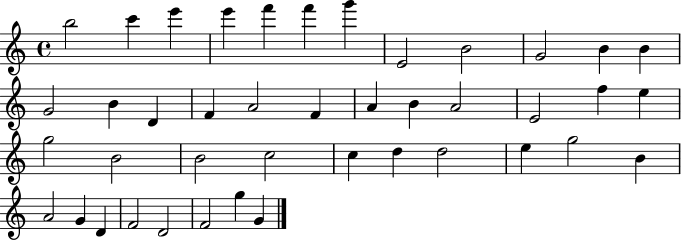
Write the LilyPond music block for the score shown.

{
  \clef treble
  \time 4/4
  \defaultTimeSignature
  \key c \major
  b''2 c'''4 e'''4 | e'''4 f'''4 f'''4 g'''4 | e'2 b'2 | g'2 b'4 b'4 | \break g'2 b'4 d'4 | f'4 a'2 f'4 | a'4 b'4 a'2 | e'2 f''4 e''4 | \break g''2 b'2 | b'2 c''2 | c''4 d''4 d''2 | e''4 g''2 b'4 | \break a'2 g'4 d'4 | f'2 d'2 | f'2 g''4 g'4 | \bar "|."
}